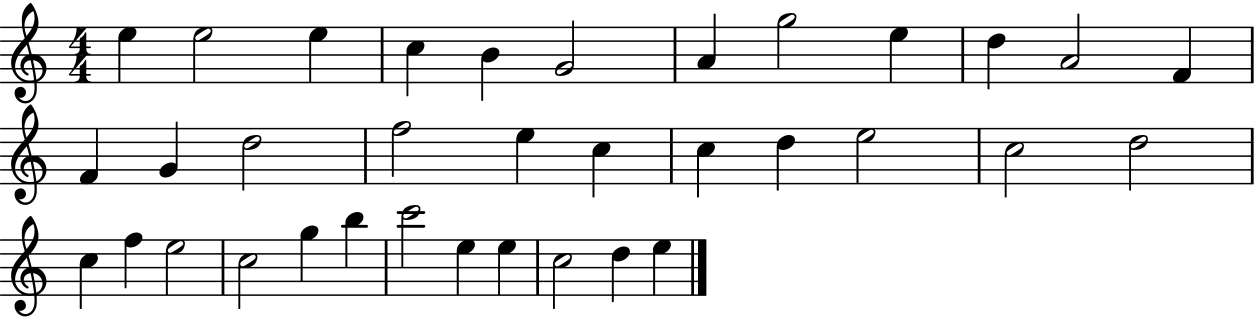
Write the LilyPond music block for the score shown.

{
  \clef treble
  \numericTimeSignature
  \time 4/4
  \key c \major
  e''4 e''2 e''4 | c''4 b'4 g'2 | a'4 g''2 e''4 | d''4 a'2 f'4 | \break f'4 g'4 d''2 | f''2 e''4 c''4 | c''4 d''4 e''2 | c''2 d''2 | \break c''4 f''4 e''2 | c''2 g''4 b''4 | c'''2 e''4 e''4 | c''2 d''4 e''4 | \break \bar "|."
}